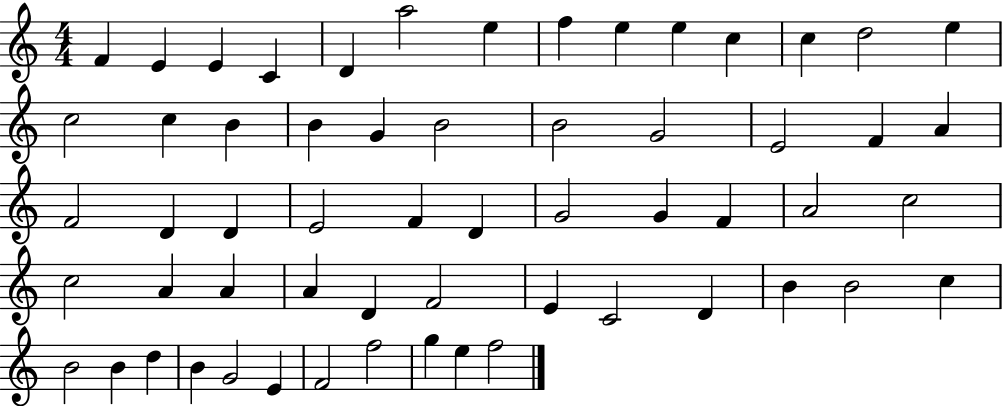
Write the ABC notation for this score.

X:1
T:
M:4/4
L:1/8
K:C
F2 E2 E2 C2 | D2 a4 e2 | f2 e2 e2 c2 | c2 d4 e2 |
c4 c2 B2 | B2 G2 B4 | B4 G4 | E4 F2 A2 |
F4 D2 D2 | E4 F2 D2 | G4 G2 F2 | A4 c4 |
c4 A2 A2 | A2 D2 F4 | E2 C4 D2 | B2 B4 c2 |
B4 B2 d2 | B2 G4 E2 | F4 f4 | g2 e2 f4 |]